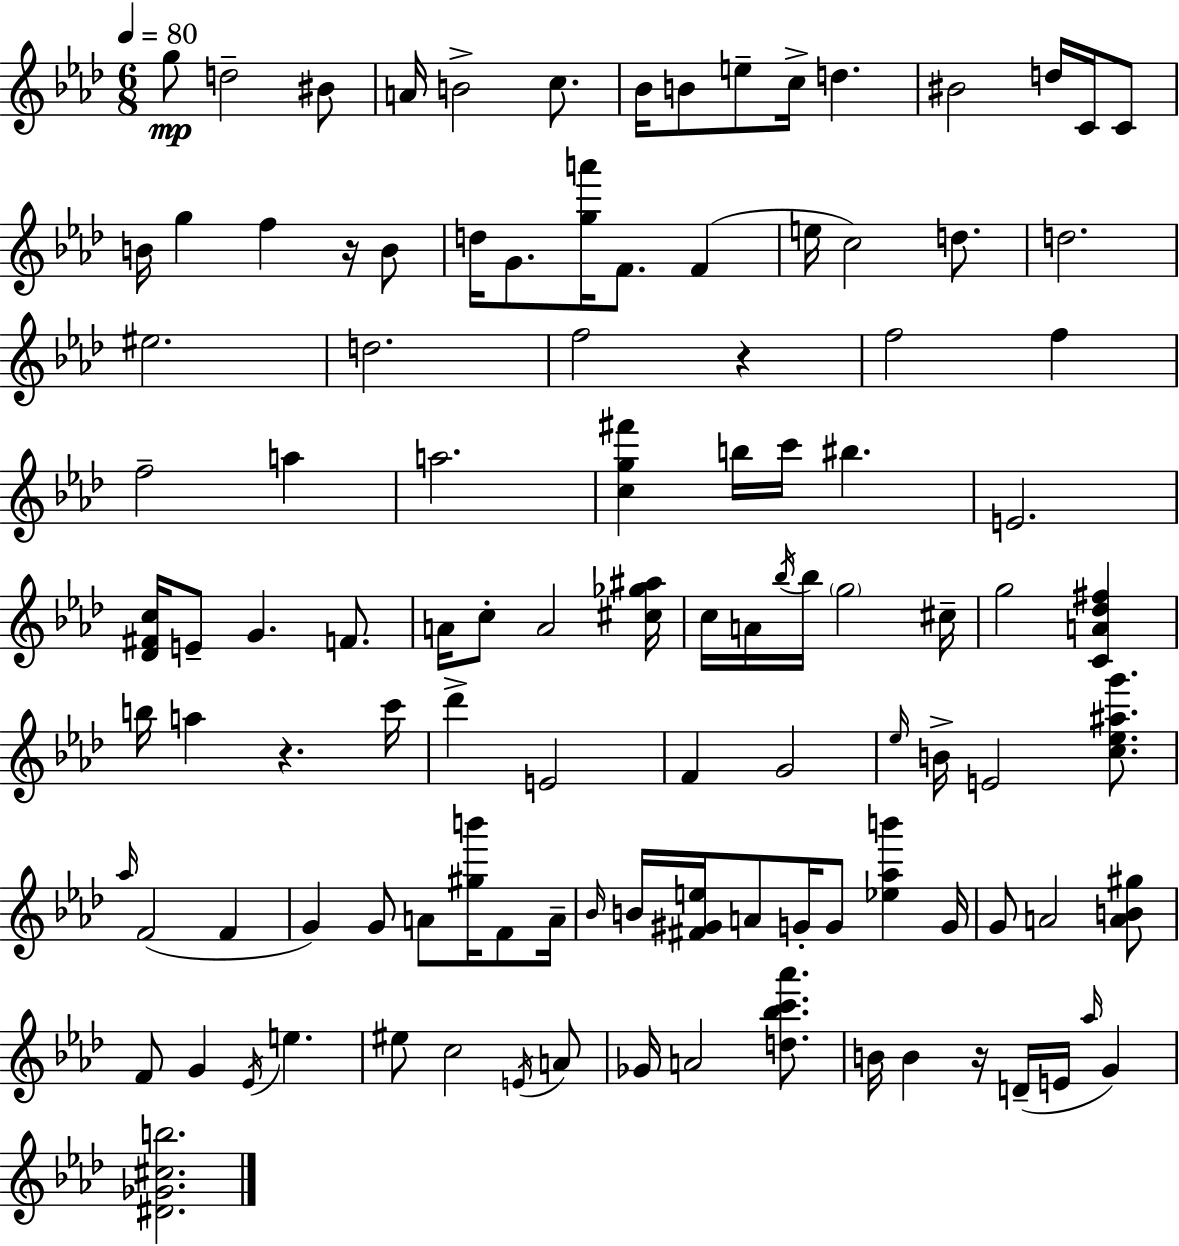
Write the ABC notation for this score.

X:1
T:
M:6/8
L:1/8
Q:1/4=80
K:Fm
!mp!g !tenuto!=d4 ^B | =A/2 !accent!=B4 c3/2 | B/2 =B !tenuto!=e !accent!c/2 =d3 | ^B4 =d/2 C/2 C |
=B/2 g2 f2 z/2 =B | =d/2 G3/2 [g=a']/2 F3/2 (F2 | =e/2 c4) =d3/2 | =d6 |
^e6 | =d6 | f4 z2 | f4 f2 |
!tenuto!f4 =a2 | =a6 | [cg^f']2 =b/2 c'/2 ^b3 | =E6 |
[D^Fc]/2 !tenuto!=E G3 =F3/2 | =A/2 .c =A4 [^c_g^a]/2 | c/2 =A/2 {/b/2} b/2 g4 !tenuto!^c/2 | g4 [C=Ad^f]2 |
=b/2 =a2 z3 c'/2 | !accent!d'2 =E4 | F2 G4 | {e/2} !accent!=B/2 =E4 [c_e^ag']3/2 |
{a/2} (F4 F2 | G2) G =A [^g=b']/2 F !tenuto!=A/2 | {B/2} =B/2 [^F^G=e]/2 =A .=G/2 =G [_e_a=b']2 =G/2 | G =A4 [=A=B^g] |
F G2 {/E/2} =e3 | ^e c4 {/=E/2} =A | _G/2 =A4 [=dbc'_a']3/2 | =B/2 =B2 z/2 (!tenuto!=D/2 =E/2 {a/2} G2) |
[^D_G^c=b]6 |]